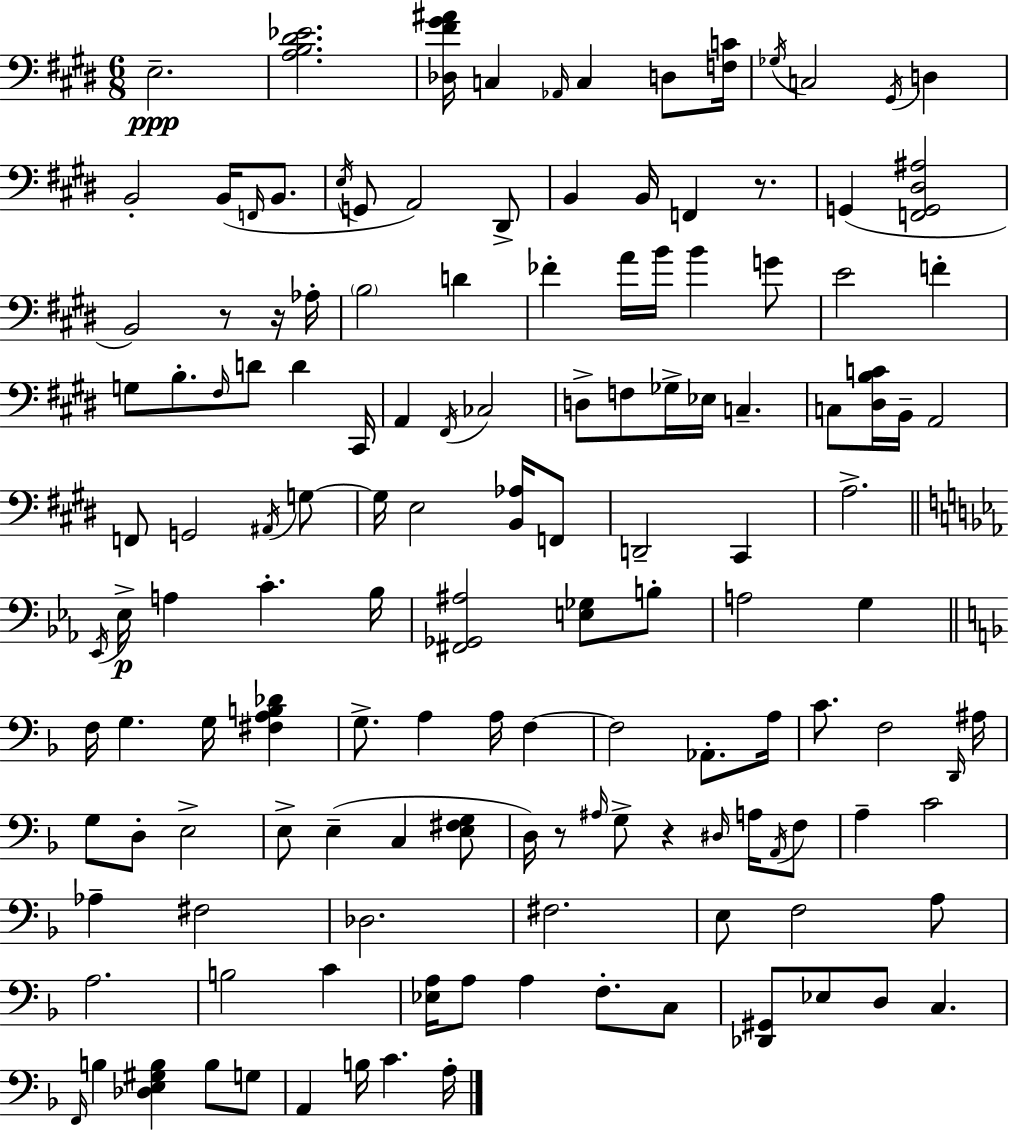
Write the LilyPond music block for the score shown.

{
  \clef bass
  \numericTimeSignature
  \time 6/8
  \key e \major
  e2.--\ppp | <a b dis' ees'>2. | <des fis' gis' ais'>16 c4 \grace { aes,16 } c4 d8 <f c'>16 | \acciaccatura { ges16 } c2 \acciaccatura { gis,16 } d4 | \break b,2-. b,16( \grace { f,16 } b,8. | \acciaccatura { e16 } g,8 a,2) dis,8-> | b,4 b,16 f,4 r8. | g,4( <f, g, dis ais>2 | \break b,2) r8 r16 aes16-. | \parenthesize b2 d'4 | fes'4-. a'16 b'16 b'4 g'8 | e'2 f'4-. | \break g8 b8.-. \grace { fis16 } d'8 d'4 cis,16 | a,4 \acciaccatura { fis,16 } ces2 | d8-> f8 ges16-> ees16 c4.-- | c8 <dis b c'>16 b,16-- a,2 | \break f,8 g,2 \acciaccatura { ais,16 } g8~ | g16 e2 <b, aes>16 f,8 | d,2-- cis,4 | a2.-> | \break \bar "||" \break \key ees \major \acciaccatura { ees,16 } ees16->\p a4 c'4.-. bes16 | <fis, ges, ais>2 <e ges>8 b8-. | a2 g4 | \bar "||" \break \key d \minor f16 g4. g16 <fis a b des'>4 | g8.-> a4 a16 f4~ | f2 aes,8.-. a16 | c'8. f2 \grace { d,16 } ais16 | \break g8 d8-. e2-> | e8-> e4--( c4 <e fis g>8 | d16) r8 \grace { ais16 } g8-> r4 \grace { dis16 } a16 \acciaccatura { a,16 } f8 | a4-- c'2 | \break aes4-- fis2 | des2. | fis2. | e8 f2 a8 | \break a2. | b2 c'4 | <ees a>16 a8 a4 f8.-. c8 | <des, gis,>8 ees8 d8 c4. | \break \grace { f,16 } b4 <des e gis b>4 b8 g8 | a,4 b16 c'4. a16-. | \bar "|."
}